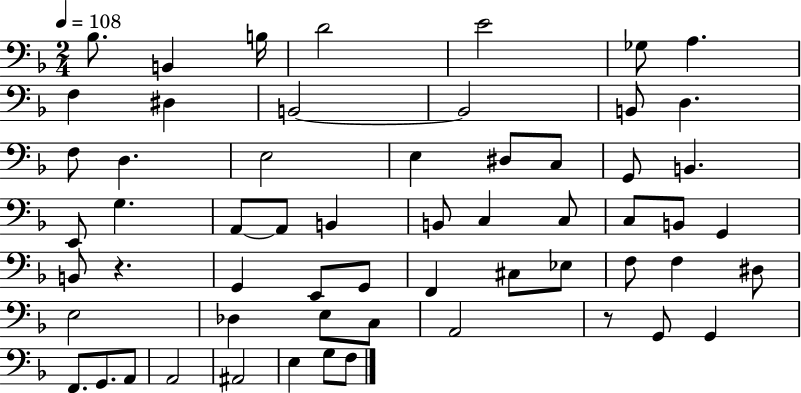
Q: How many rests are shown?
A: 2